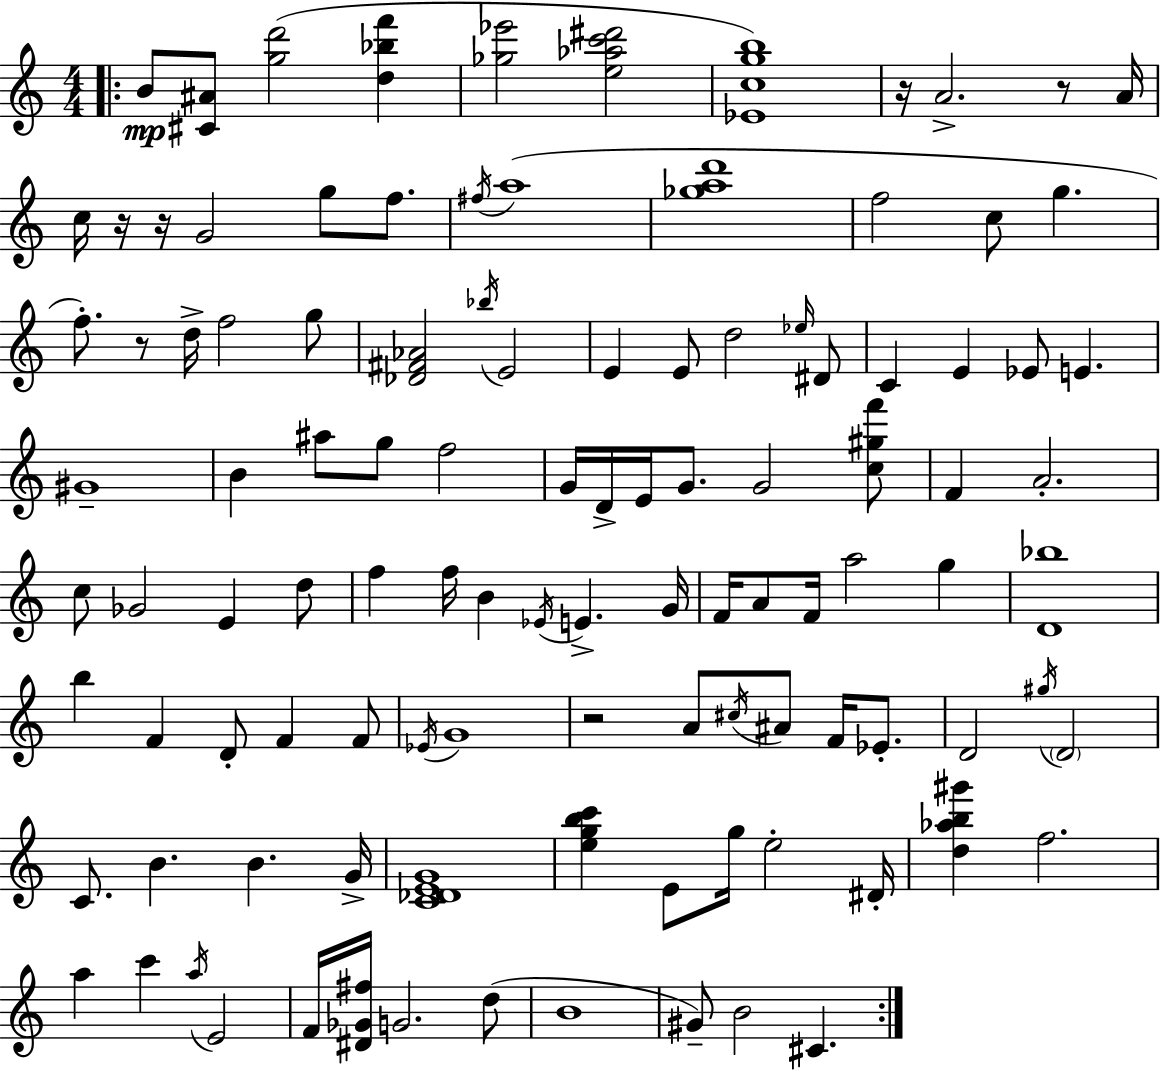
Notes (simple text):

B4/e [C#4,A#4]/e [G5,D6]/h [D5,Bb5,F6]/q [Gb5,Eb6]/h [E5,Ab5,C6,D#6]/h [Eb4,C5,G5,B5]/w R/s A4/h. R/e A4/s C5/s R/s R/s G4/h G5/e F5/e. {F#5/s} A5/w [Gb5,A5,D6]/w F5/h C5/e G5/q. F5/e. R/e D5/s F5/h G5/e [Db4,F#4,Ab4]/h {Bb5/s} E4/h E4/q E4/e D5/h {Eb5/s} D#4/e C4/q E4/q Eb4/e E4/q. G#4/w B4/q A#5/e G5/e F5/h G4/s D4/s E4/s G4/e. G4/h [C5,G#5,F6]/e F4/q A4/h. C5/e Gb4/h E4/q D5/e F5/q F5/s B4/q {Eb4/s} E4/q. G4/s F4/s A4/e F4/s A5/h G5/q [D4,Bb5]/w B5/q F4/q D4/e F4/q F4/e {Eb4/s} G4/w R/h A4/e {C#5/s} A#4/e F4/s Eb4/e. D4/h {G#5/s} D4/h C4/e. B4/q. B4/q. G4/s [C4,Db4,E4,G4]/w [E5,G5,B5,C6]/q E4/e G5/s E5/h D#4/s [D5,Ab5,B5,G#6]/q F5/h. A5/q C6/q {A5/s} E4/h F4/s [D#4,Gb4,F#5]/s G4/h. D5/e B4/w G#4/e B4/h C#4/q.